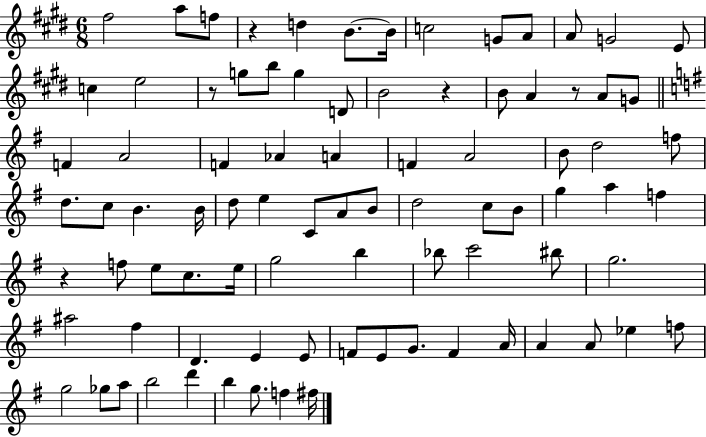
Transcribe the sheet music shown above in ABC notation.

X:1
T:
M:6/8
L:1/8
K:E
f4 a =f | z2 =d2 B3/2- B/2 | =c4 =G A | A =G4 E |
=c2 e4 | z =g b =g2 =D | B4 z2 | B A2 z A =G ||
K:G
=F2 A4 | =F2 _A2 =A2 | =F2 A4 | B d4 =f |
d3/2 c B3 B/2 | d e2 C A B | d4 c B | g2 a2 =f2 |
z2 =f e c3/2 e/2 | g4 b2 | _b c'4 ^b | g6 |
^a4 f2 | D3 E2 E | =F E G3/2 =F2 A/2 | A2 A _e2 =f |
g4 _g a | b4 d'2 | b2 g3/2 =f2 ^f/2 |]